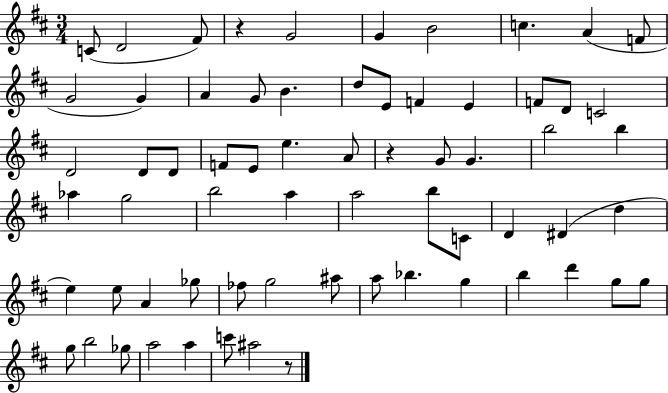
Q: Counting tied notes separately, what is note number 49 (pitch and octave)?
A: A#5